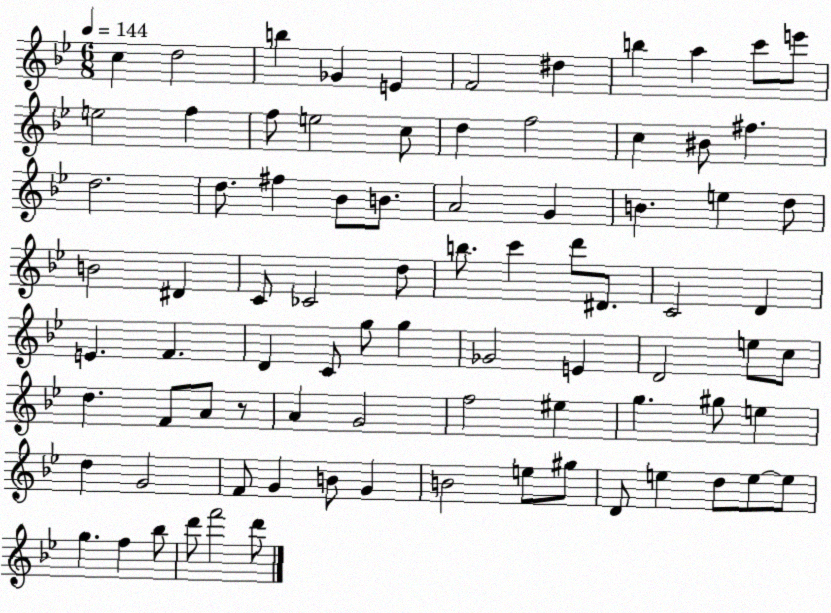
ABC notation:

X:1
T:
M:6/8
L:1/8
Q:1/4=144
K:Bb
c2 d4 | =b2 _G2 =E2 | F4 ^d2 | =b2 a2 c' =e' |
=e4 f2 | f =e4 c | d2 f4 | c2 ^B ^f3 |
d6 | d3/2 ^f2 B =B3/2 | A4 G2 | =B3 =e2 d |
=B4 ^D2 | C _C4 d | =b3/2 c'2 d' ^D3/2 | C4 D2 |
=E3 F3 | D2 C g g2 | _G4 =E2 | D4 =e c |
d3 F A z | A2 G4 | f4 ^e2 | g3 ^g =e2 |
d2 G4 | F G2 =B G2 | =B4 =e ^g | D =e2 d =e- =e |
g3 f2 b | d' f'4 d' |]